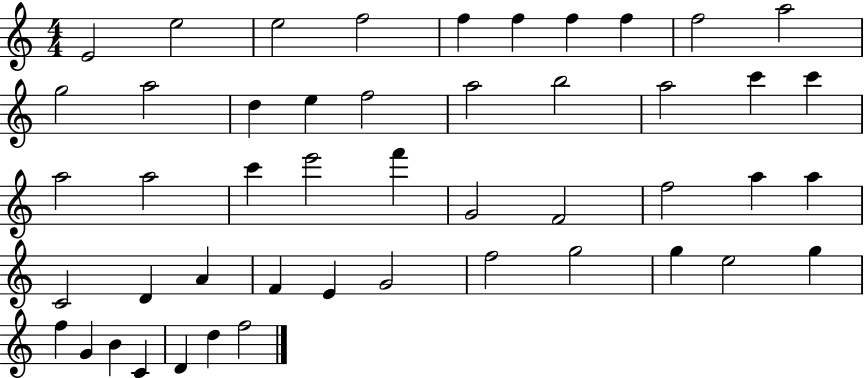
E4/h E5/h E5/h F5/h F5/q F5/q F5/q F5/q F5/h A5/h G5/h A5/h D5/q E5/q F5/h A5/h B5/h A5/h C6/q C6/q A5/h A5/h C6/q E6/h F6/q G4/h F4/h F5/h A5/q A5/q C4/h D4/q A4/q F4/q E4/q G4/h F5/h G5/h G5/q E5/h G5/q F5/q G4/q B4/q C4/q D4/q D5/q F5/h